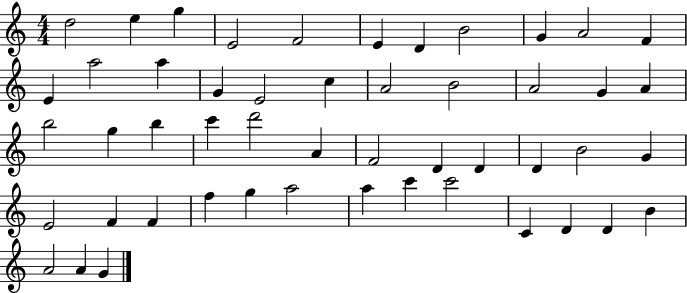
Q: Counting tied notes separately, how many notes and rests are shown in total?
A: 50